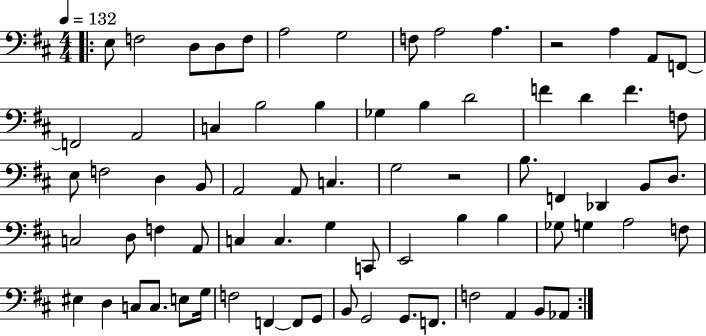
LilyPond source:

{
  \clef bass
  \numericTimeSignature
  \time 4/4
  \key d \major
  \tempo 4 = 132
  \repeat volta 2 { \bar ".|:" e8 f2 d8 d8 f8 | a2 g2 | f8 a2 a4. | r2 a4 a,8 f,8~ | \break f,2 a,2 | c4 b2 b4 | ges4 b4 d'2 | f'4 d'4 f'4. f8 | \break e8 f2 d4 b,8 | a,2 a,8 c4. | g2 r2 | b8. f,4 des,4 b,8 d8. | \break c2 d8 f4 a,8 | c4 c4. g4 c,8 | e,2 b4 b4 | ges8 g4 a2 f8 | \break eis4 d4 c8 c8. e8 g16 | f2 f,4~ f,8 g,8 | b,8 g,2 g,8. f,8. | f2 a,4 b,8 aes,8 | \break }
}